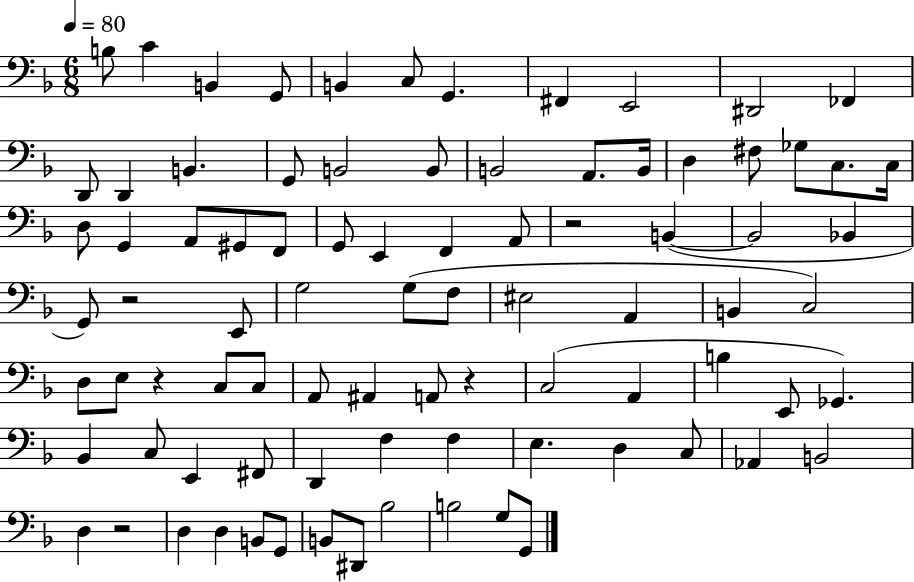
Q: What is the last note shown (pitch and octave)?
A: G2